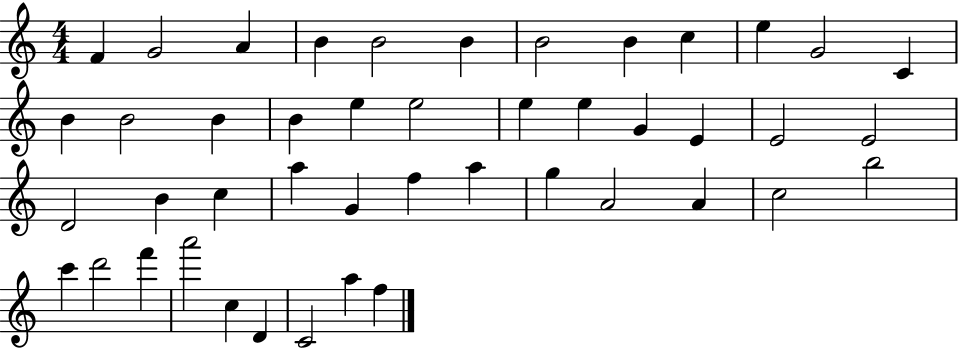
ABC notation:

X:1
T:
M:4/4
L:1/8
K:C
F2 G4 A2 | B2 B4 B2 | B4 B2 c2 | e2 G4 C2 |
B2 B4 B2 | B2 e2 e4 | e2 e2 G2 E2 | E4 E4 |
D4 B2 c2 | a2 G2 f2 a2 | g2 A4 A2 | c4 b4 |
c'2 d'4 f'2 | a'4 c2 D2 | C4 a2 f2 |]